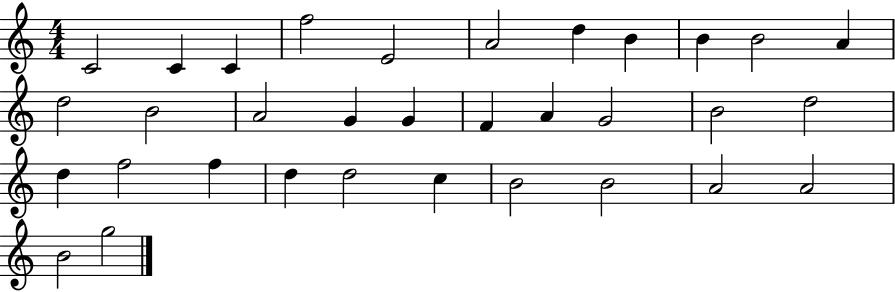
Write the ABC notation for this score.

X:1
T:
M:4/4
L:1/8
K:C
C4 C2 C2 | f4 E4 | A4 d2 B2 | B2 B4 A2 |
d4 B4 | A4 G2 G2 | F2 A2 G4 | B4 d4 |
d2 f4 f2 | d2 d4 c2 | B4 B4 | A4 A4 |
B4 g4 |]